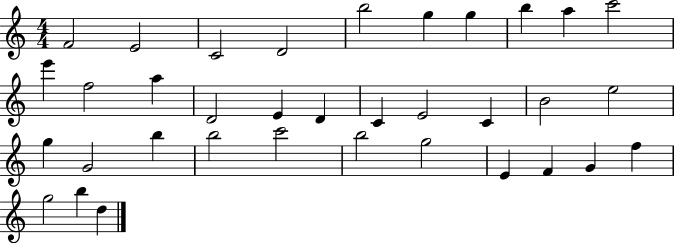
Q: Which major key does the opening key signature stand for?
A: C major